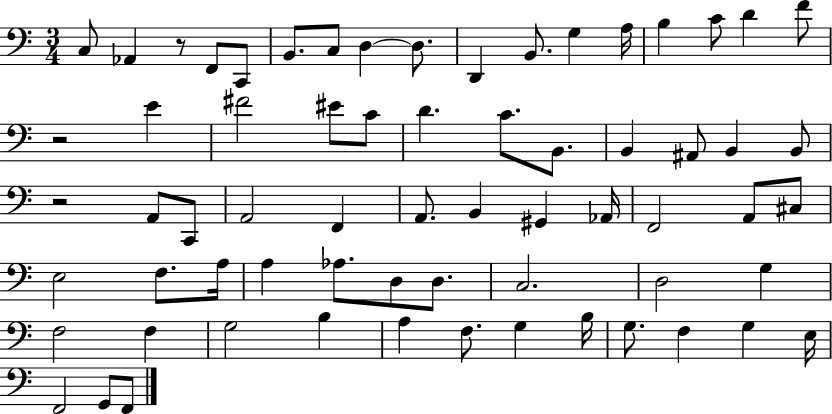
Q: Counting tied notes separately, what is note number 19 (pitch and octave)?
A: E#4